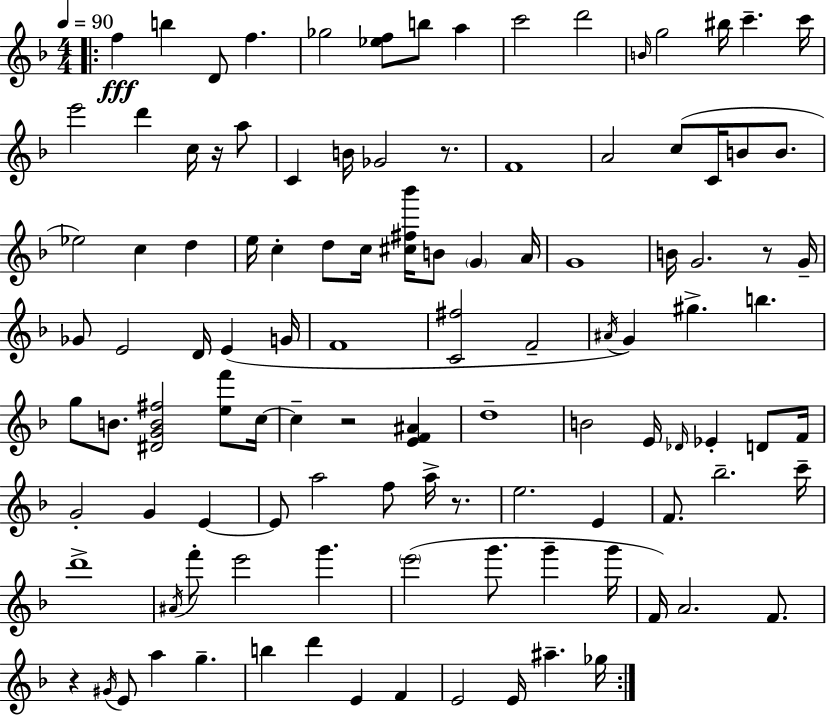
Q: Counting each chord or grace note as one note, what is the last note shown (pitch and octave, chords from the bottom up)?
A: Gb5